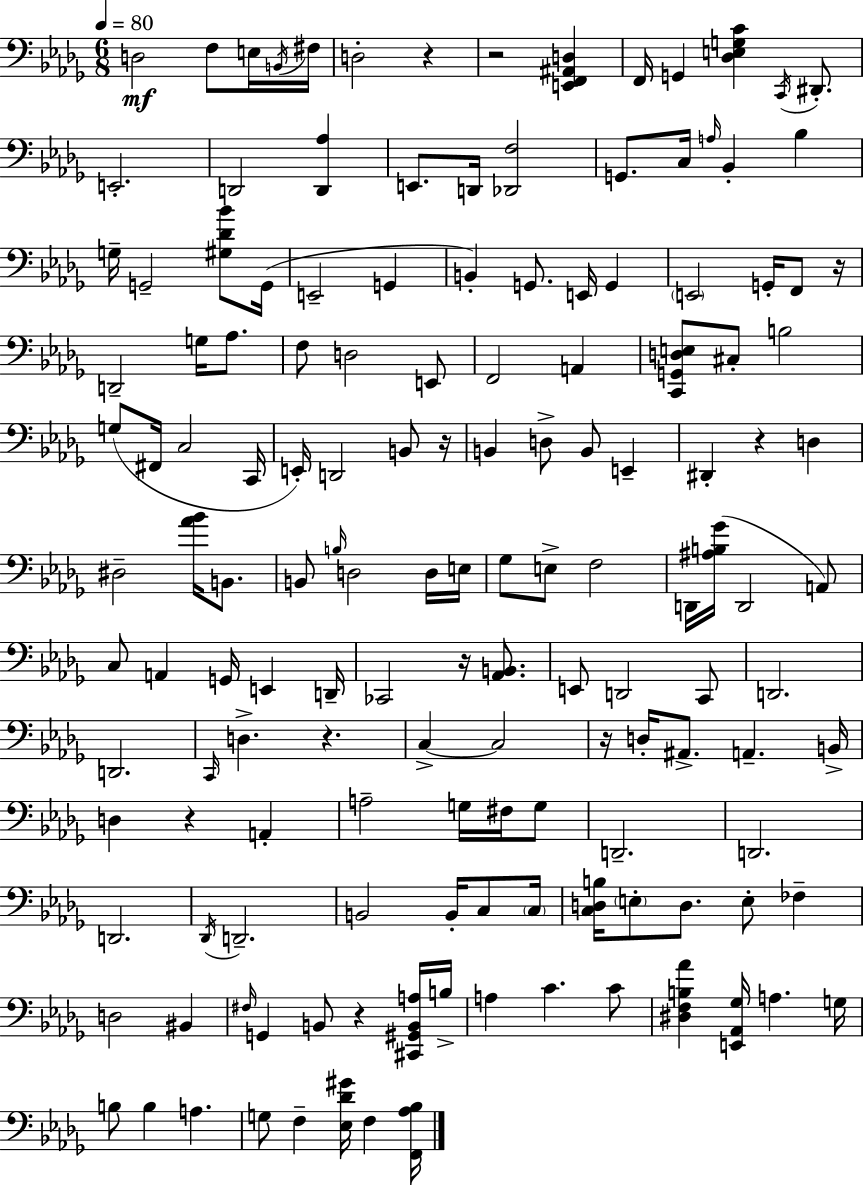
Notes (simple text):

D3/h F3/e E3/s {B2/s} F#3/s D3/h R/q R/h [E2,F2,A#2,D3]/q F2/s G2/q [Db3,E3,G3,C4]/q {C2/s} D#2/e. E2/h. D2/h [D2,Ab3]/q E2/e. D2/s [Db2,F3]/h G2/e. C3/s {A3/s} Bb2/q Bb3/q G3/s G2/h [G#3,Db4,Bb4]/e G2/s E2/h G2/q B2/q G2/e. E2/s G2/q E2/h G2/s F2/e R/s D2/h G3/s Ab3/e. F3/e D3/h E2/e F2/h A2/q [C2,G2,D3,E3]/e C#3/e B3/h G3/e F#2/s C3/h C2/s E2/s D2/h B2/e R/s B2/q D3/e B2/e E2/q D#2/q R/q D3/q D#3/h [Ab4,Bb4]/s B2/e. B2/e {B3/s} D3/h D3/s E3/s Gb3/e E3/e F3/h D2/s [A#3,B3,Gb4]/s D2/h A2/e C3/e A2/q G2/s E2/q D2/s Cb2/h R/s [Ab2,B2]/e. E2/e D2/h C2/e D2/h. D2/h. {C2/s} D3/q. R/q. C3/q C3/h R/s D3/s A#2/e. A2/q. B2/s D3/q R/q A2/q A3/h G3/s F#3/s G3/e D2/h. D2/h. D2/h. {Db2/s} D2/h. B2/h B2/s C3/e C3/s [C3,D3,B3]/s E3/e D3/e. E3/e Fb3/q D3/h B#2/q {F#3/s} G2/q B2/e R/q [C#2,G#2,B2,A3]/s B3/s A3/q C4/q. C4/e [D#3,F3,B3,Ab4]/q [E2,Ab2,Gb3]/s A3/q. G3/s B3/e B3/q A3/q. G3/e F3/q [Eb3,Db4,G#4]/s F3/q [F2,Ab3,Bb3]/s